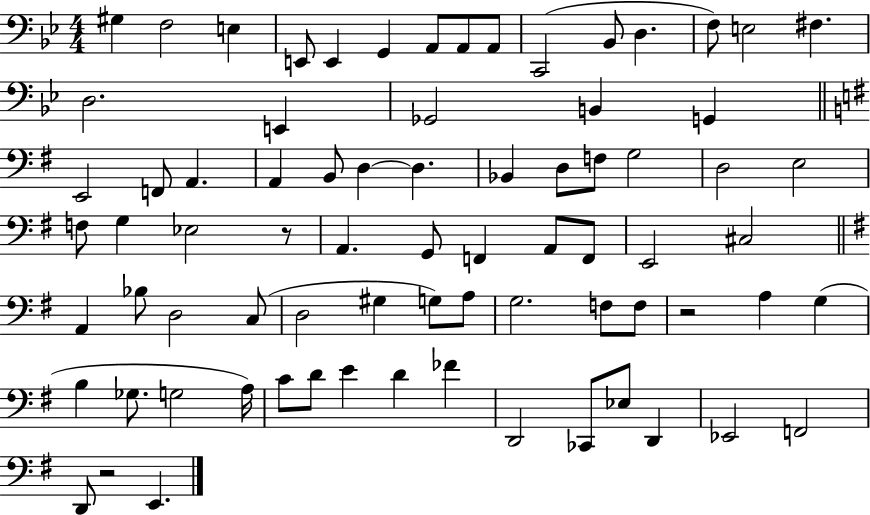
G#3/q F3/h E3/q E2/e E2/q G2/q A2/e A2/e A2/e C2/h Bb2/e D3/q. F3/e E3/h F#3/q. D3/h. E2/q Gb2/h B2/q G2/q E2/h F2/e A2/q. A2/q B2/e D3/q D3/q. Bb2/q D3/e F3/e G3/h D3/h E3/h F3/e G3/q Eb3/h R/e A2/q. G2/e F2/q A2/e F2/e E2/h C#3/h A2/q Bb3/e D3/h C3/e D3/h G#3/q G3/e A3/e G3/h. F3/e F3/e R/h A3/q G3/q B3/q Gb3/e. G3/h A3/s C4/e D4/e E4/q D4/q Fb4/q D2/h Cb2/e Eb3/e D2/q Eb2/h F2/h D2/e R/h E2/q.